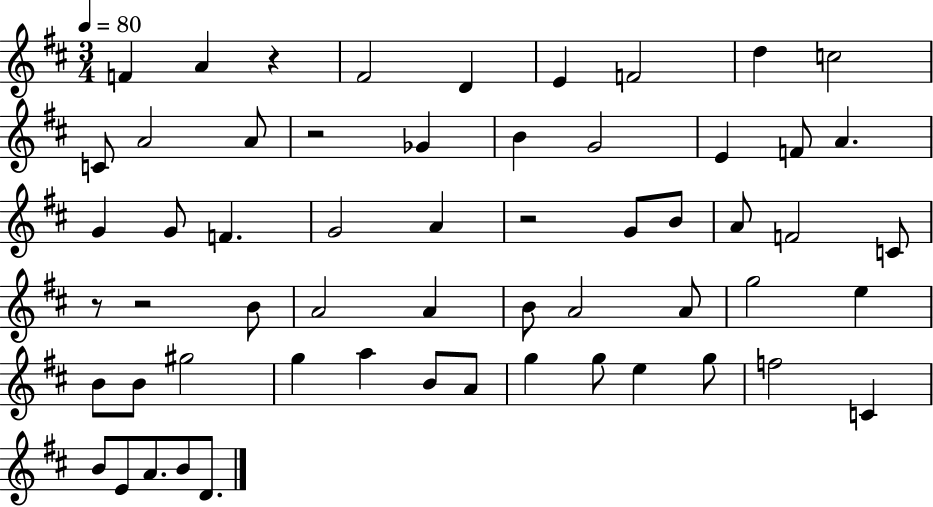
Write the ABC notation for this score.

X:1
T:
M:3/4
L:1/8
Q:1/4=80
K:D
=F2 A2 z2 | F4 D2 | E2 =F4 | d2 =c4 |
=C A4 A | z4 _G2 | B2 G4 | E2 =F A3 |
G2 G =F3 | G4 A2 | z4 G B | A =F4 =C |
z z4 B | A4 A2 | B A4 A | g4 e2 |
B B ^g4 | g2 a2 B A | g2 g e2 g | =f4 =C2 |
B E A3/2 B D3/2 |]